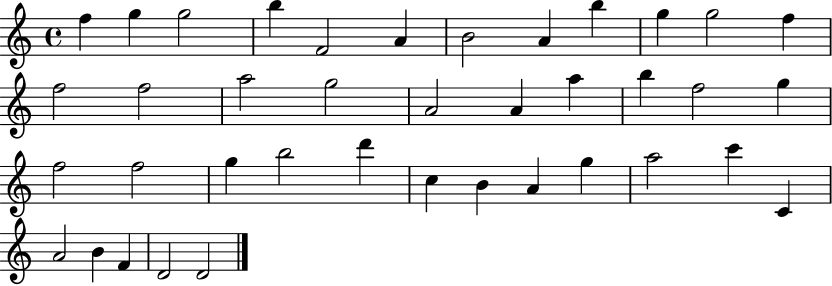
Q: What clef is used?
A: treble